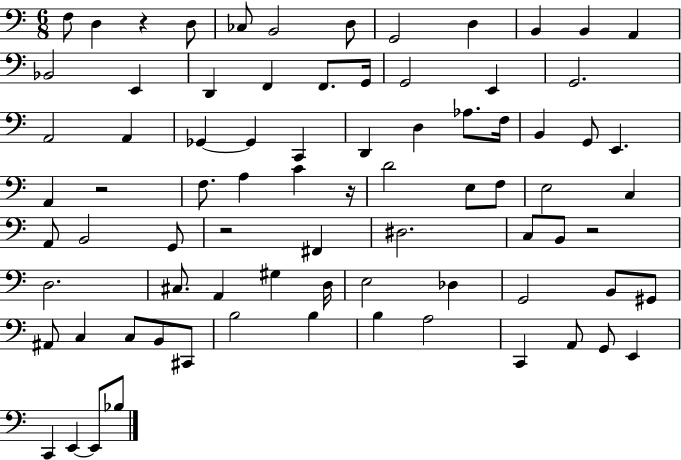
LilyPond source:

{
  \clef bass
  \numericTimeSignature
  \time 6/8
  \key c \major
  f8 d4 r4 d8 | ces8 b,2 d8 | g,2 d4 | b,4 b,4 a,4 | \break bes,2 e,4 | d,4 f,4 f,8. g,16 | g,2 e,4 | g,2. | \break a,2 a,4 | ges,4~ ges,4 c,4 | d,4 d4 aes8. f16 | b,4 g,8 e,4. | \break a,4 r2 | f8. a4 c'4 r16 | d'2 e8 f8 | e2 c4 | \break a,8 b,2 g,8 | r2 fis,4 | dis2. | c8 b,8 r2 | \break d2. | cis8. a,4 gis4 d16 | e2 des4 | g,2 b,8 gis,8 | \break ais,8 c4 c8 b,8 cis,8 | b2 b4 | b4 a2 | c,4 a,8 g,8 e,4 | \break c,4 e,4~ e,8 bes8 | \bar "|."
}